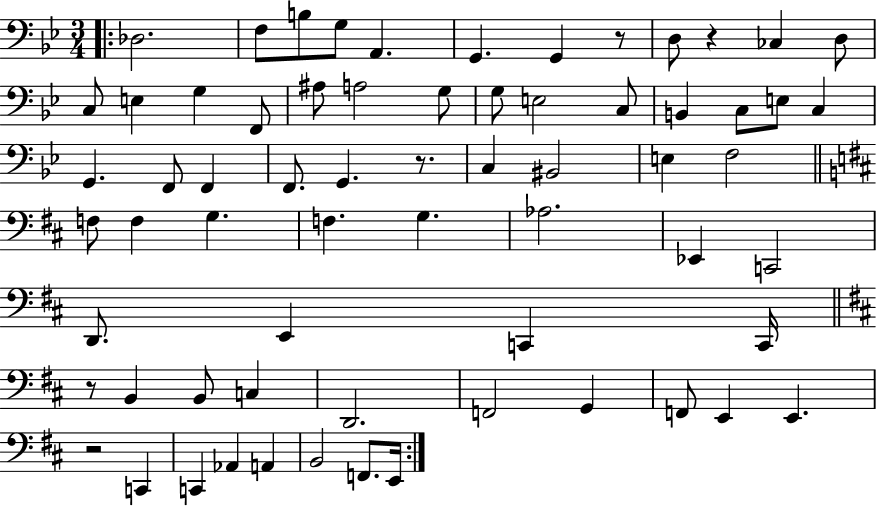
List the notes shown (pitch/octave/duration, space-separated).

Db3/h. F3/e B3/e G3/e A2/q. G2/q. G2/q R/e D3/e R/q Cb3/q D3/e C3/e E3/q G3/q F2/e A#3/e A3/h G3/e G3/e E3/h C3/e B2/q C3/e E3/e C3/q G2/q. F2/e F2/q F2/e. G2/q. R/e. C3/q B#2/h E3/q F3/h F3/e F3/q G3/q. F3/q. G3/q. Ab3/h. Eb2/q C2/h D2/e. E2/q C2/q C2/s R/e B2/q B2/e C3/q D2/h. F2/h G2/q F2/e E2/q E2/q. R/h C2/q C2/q Ab2/q A2/q B2/h F2/e. E2/s